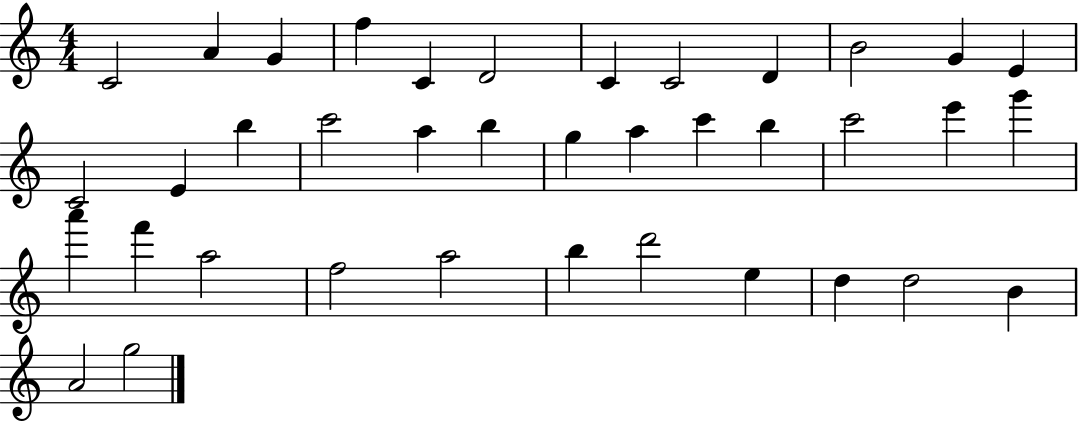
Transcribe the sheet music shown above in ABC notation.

X:1
T:
M:4/4
L:1/8
K:C
C4 A2 G2 | f2 C2 D4 | C2 C4 D2 | B4 G2 E2 |
C4 E2 b2 | c'4 a2 b2 | g2 a2 c'2 b2 | c'4 e'2 g'2 |
a'2 f'2 a4 | f4 a4 | b2 d'4 e2 | d2 d4 B2 |
A4 g4 |]